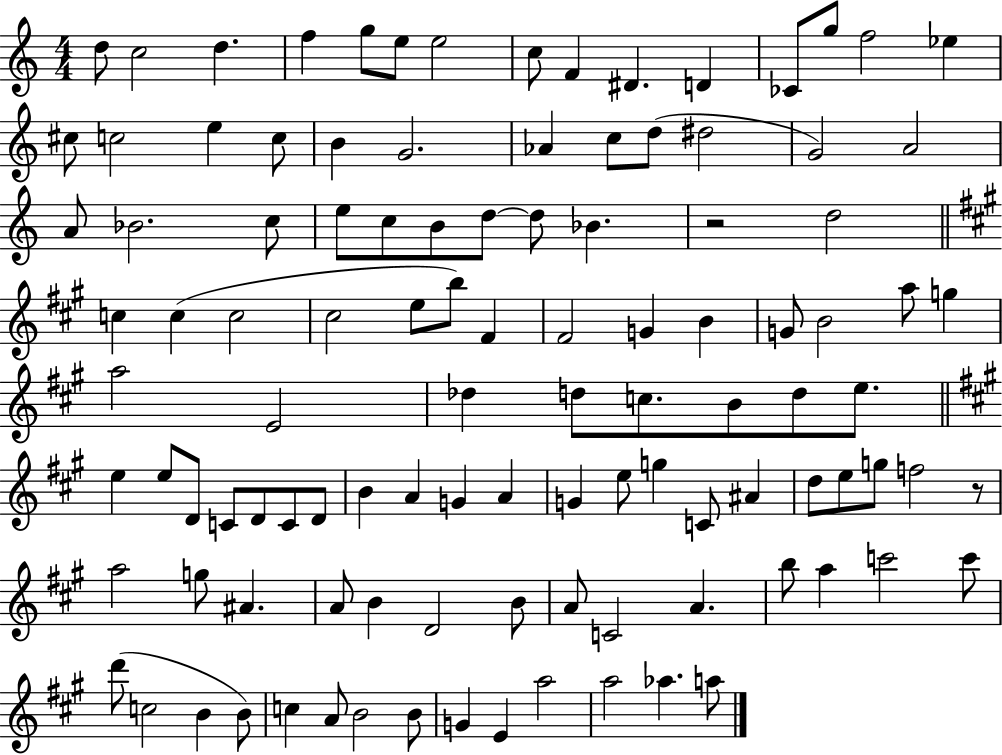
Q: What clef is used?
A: treble